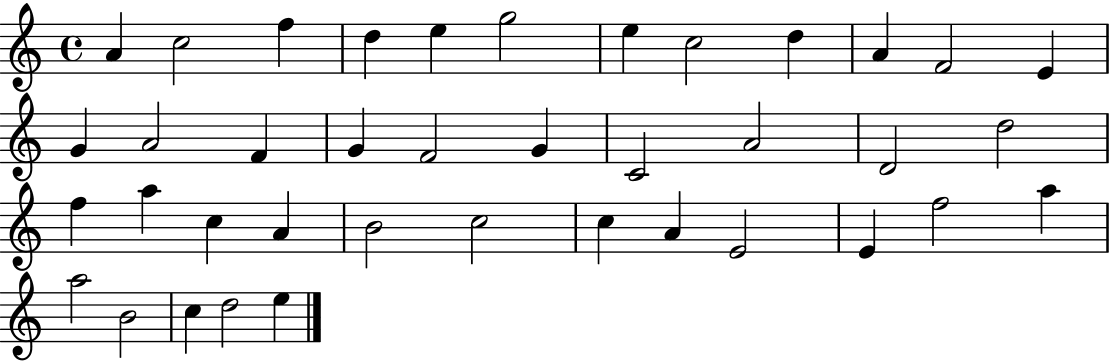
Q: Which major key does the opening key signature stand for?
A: C major